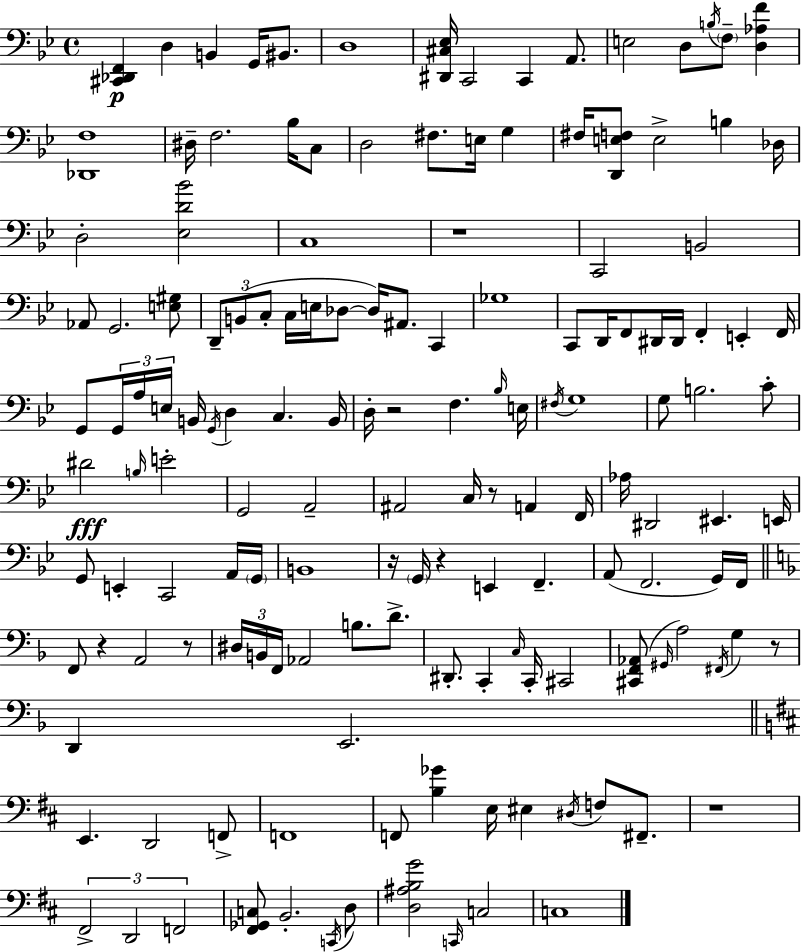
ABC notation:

X:1
T:
M:C
L:1/8
K:Bb clef=bass
!p![^C,,_D,,F,,]2 =D,2 =B,,2 G,,/2 ^B,,3/2 | D,8 | [^D,,^C,E,]/2 =C,,4 =C,,2 A,,3/2 | =E,4 D, {/=B,/2} !tenuto!F, [D,_A,F]2 |
[_D,,F,]8 | !tenuto!^D,/2 F,6 B,/2 C, | D,4 ^F,3/2 =E,/2 G,2 | ^F,/2 [D,,=E,=F,] !accent!=E,4 =B,2 _D,/2 |
.D,4 [E,DB]4 | C,8 | z8 | C,,4 =B,,4 |
_A,, G,,6 [=E,^G,] | (3!tenuto!D,, (=B,, .C, C,/2 =E,/2 _D,- _D,/2) ^A,,3/2 C,,2 | _G,8 | C,, D,,/2 F,, ^D,,/2 ^D,,/2 .F,,2 .=E,,2 F,,/2 |
G,, (3G,,/2 A,/2 =E,/2 =B,,/2 {/G,,/2} D,2 C,3 =B,,/2 | .D,/2 z4 F,3 {B,/2} =E,/2 | {/^F,/2} G,8 | G, =B,6 .C |
!fff!^D4 {=B,/2} .=E4 | G,,4 !tenuto!A,,4 | ^A,,4 C,/2 z =A,,2 F,,/2 | _A,/2 ^D,,4 ^E,,3 =E,,/2 |
G,, .=E,,2 C,,4 A,,/2 G,,/2 | =B,,8 | z/2 G,,/2 z2 =E,,2 !tenuto!F,,3 | (A,, F,,6 G,,/2) F,,/2 ||
K:Dm clef=bass
F,, z2 A,,4 z | (3^D,/2 =B,,/2 F,,/2 _A,,4 =B,3/2 !accent!=D3/2 | .^D,,3/2 .C,,2 {C,/2} .C,,/2 ^C,,4 | ([^C,,F,,_A,,] {^G,,/2} =A,4) {/^F,,/2} =G,2 z |
D,,2 E,,6 ||
K:Bm clef=bass
E,,3 D,,4 !accent!=F,, | =F,,8 | =F,, [B,_G]2 E,/2 ^E,2 {/^D,/2} =F, !tenuto!^F,,3/2 | z8 |
(3!accent!F,,4 D,,4 =F,,4 | [F,,_G,,=C,] .B,,6 {/=C,,/2} D, | [D,^A,B,G]4 {=C,,/2} =C,4 | =C,8 |]